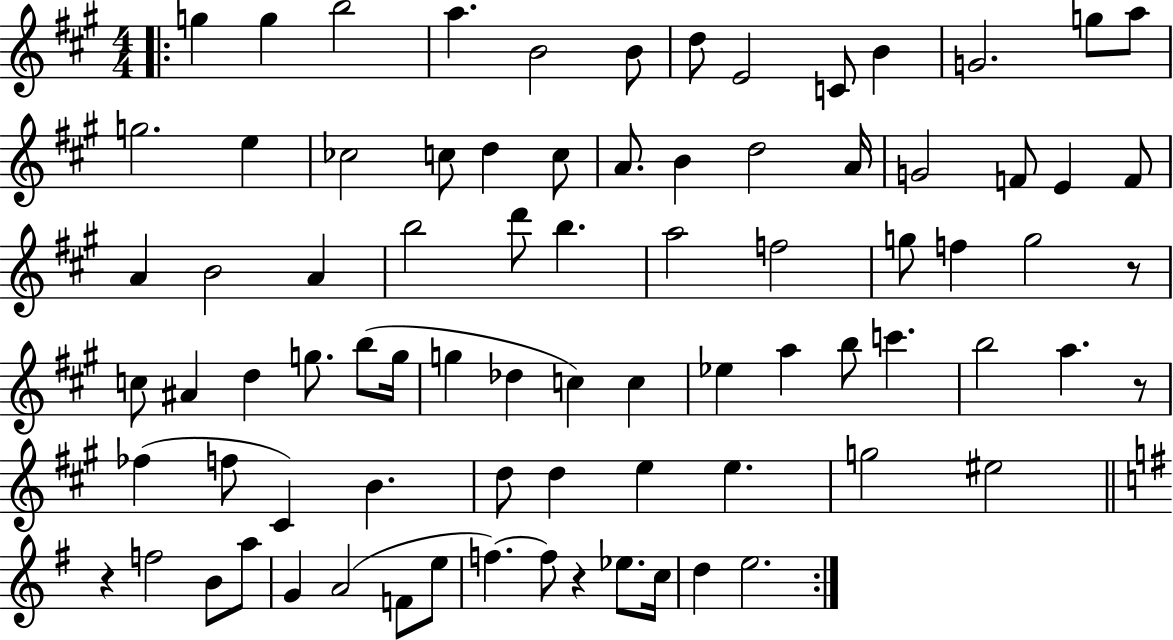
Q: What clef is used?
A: treble